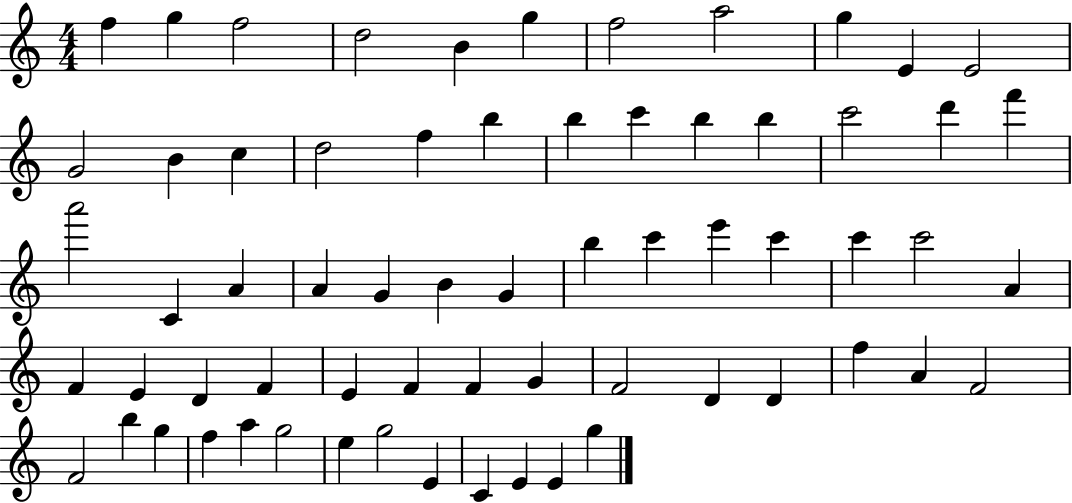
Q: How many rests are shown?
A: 0